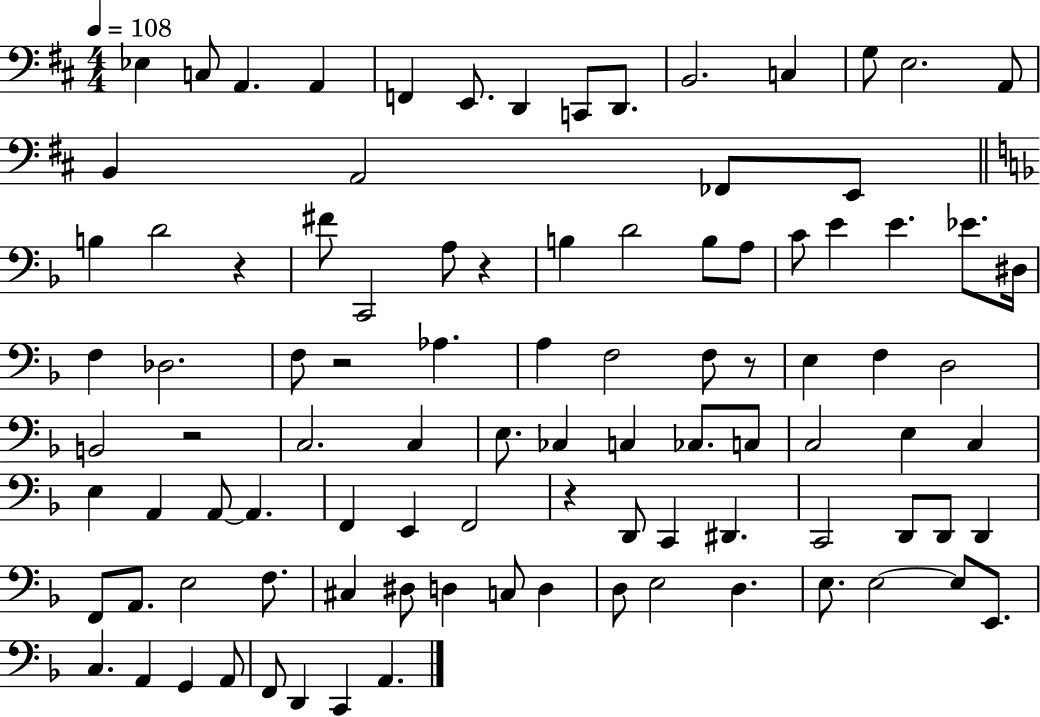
X:1
T:
M:4/4
L:1/8
Q:1/4=108
K:D clef=bass
_E,2 =C, A,,3 A,,2 | =F,,2 E,,3/2 D,,2 =C,, D,,3/2 | B,,6 =C,2 | G, E,6 A,, |
B,,2 A,,4 _F,, E,, ||
K:F clef=bass
=B,2 D4 z2 | ^F C,,4 A, z2 | =B,2 D4 =B, A, | C E2 E3 _E3/2 ^D,/2 |
F,2 _D,6 | F, z4 _A,3 | A,2 F,4 F, z | E,2 F,2 D,4 |
=B,,4 z4 | C,6 C,2 | E,3/2 _C,2 =C,2 _C,3/2 =C, | C,4 E,2 C,2 |
E,2 A,,2 A,,- A,,3 | F,,2 E,,2 F,,4 | z2 D,, C,,2 ^D,,3 | C,,4 D,, D,, D,,2 |
F,, A,,3/2 E,4 F,3/2 | ^C,2 ^D, =D,2 =C, =D,2 | D, E,4 D,3 | E,3/2 E,4- E, E,,3/2 |
C,3 A,,2 G,,2 A,, | F,, D,,2 C,,2 A,,3 |]